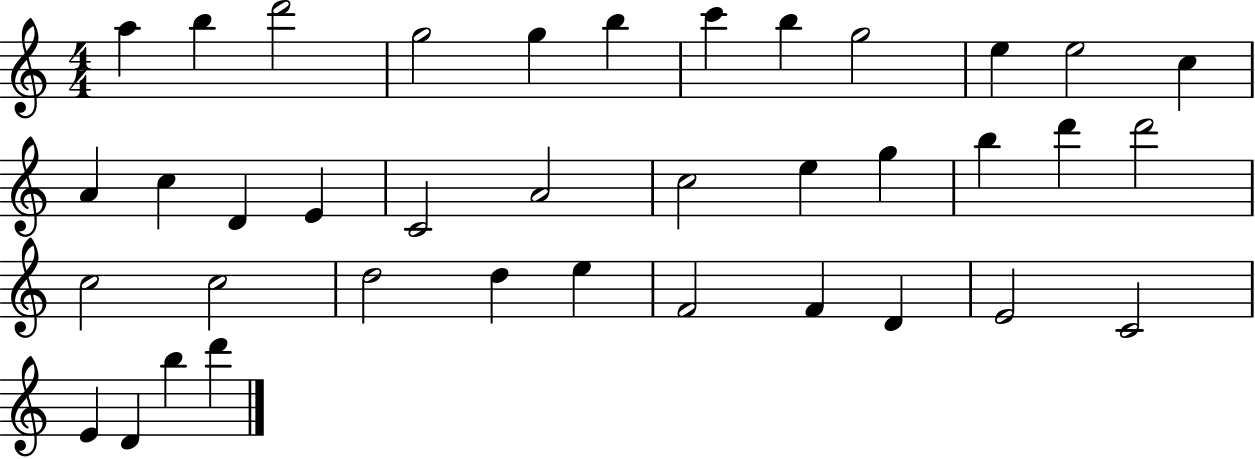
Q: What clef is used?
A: treble